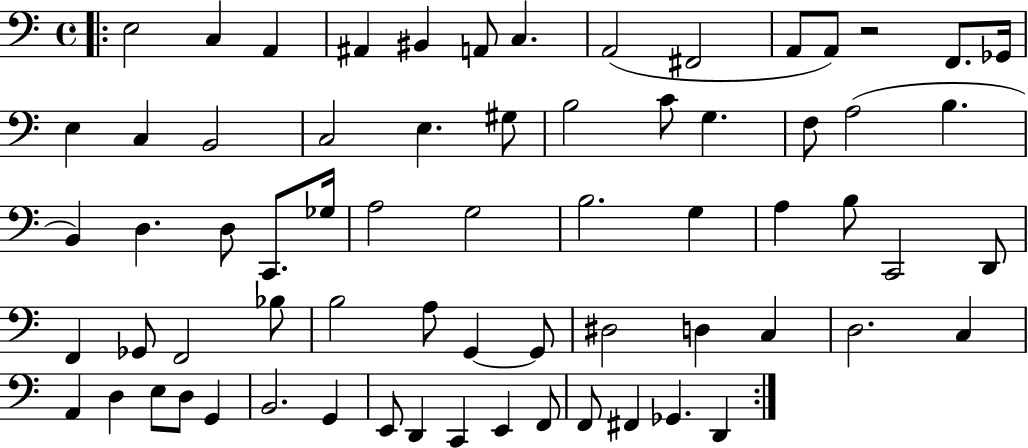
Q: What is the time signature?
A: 4/4